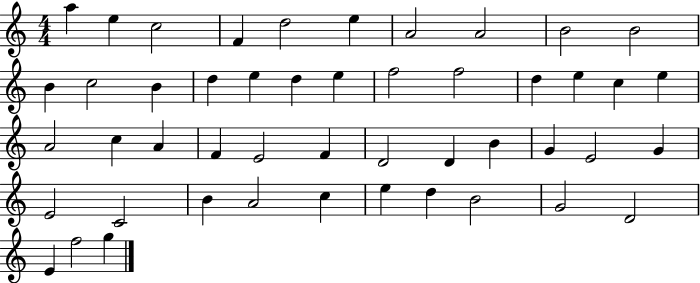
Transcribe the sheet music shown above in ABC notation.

X:1
T:
M:4/4
L:1/8
K:C
a2 e2 c4 | F2 d4 e2 | A4 A4 | B4 B4 |
B2 c4 B2 | d2 e2 d2 e2 | f4 f4 | d2 e2 c2 e2 |
A4 c2 A2 | F2 E4 F2 | D4 D2 B2 | G2 E4 G2 |
E4 C4 | B2 A4 c2 | e2 d2 B4 | G4 D4 |
E2 f4 g2 |]